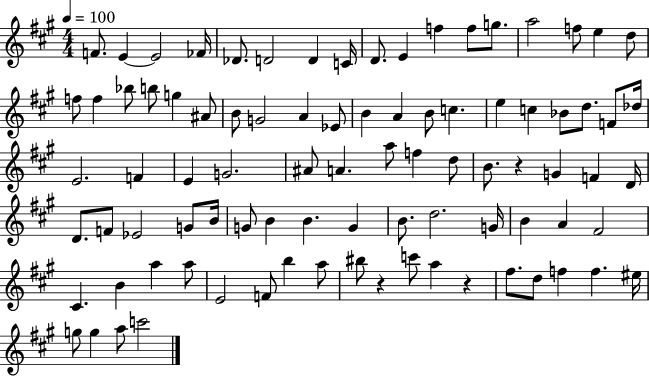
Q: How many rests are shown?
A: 3